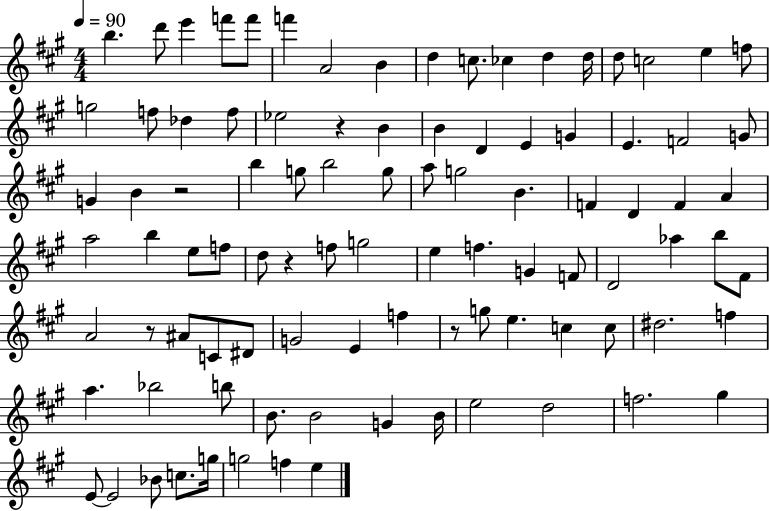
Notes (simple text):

B5/q. D6/e E6/q F6/e F6/e F6/q A4/h B4/q D5/q C5/e. Cb5/q D5/q D5/s D5/e C5/h E5/q F5/e G5/h F5/e Db5/q F5/e Eb5/h R/q B4/q B4/q D4/q E4/q G4/q E4/q. F4/h G4/e G4/q B4/q R/h B5/q G5/e B5/h G5/e A5/e G5/h B4/q. F4/q D4/q F4/q A4/q A5/h B5/q E5/e F5/e D5/e R/q F5/e G5/h E5/q F5/q. G4/q F4/e D4/h Ab5/q B5/e F#4/e A4/h R/e A#4/e C4/e D#4/e G4/h E4/q F5/q R/e G5/e E5/q. C5/q C5/e D#5/h. F5/q A5/q. Bb5/h B5/e B4/e. B4/h G4/q B4/s E5/h D5/h F5/h. G#5/q E4/e E4/h Bb4/e C5/e. G5/s G5/h F5/q E5/q